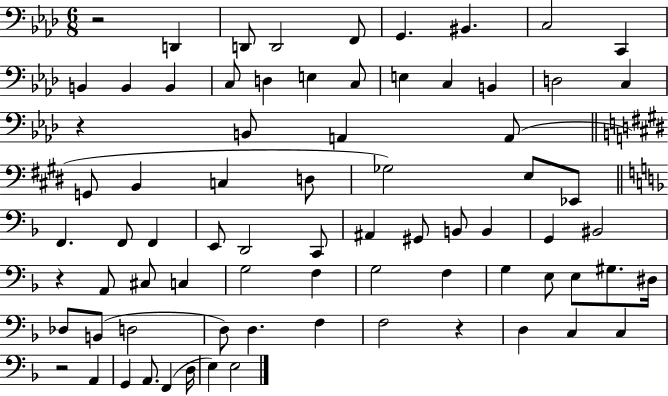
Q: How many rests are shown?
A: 5